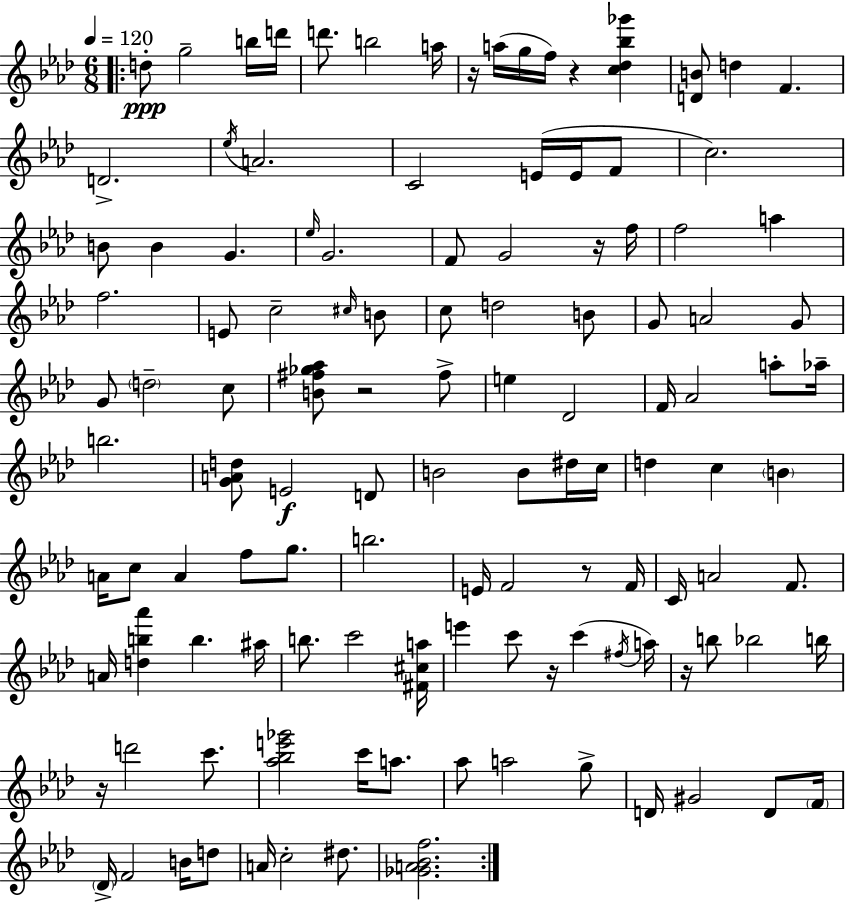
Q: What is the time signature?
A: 6/8